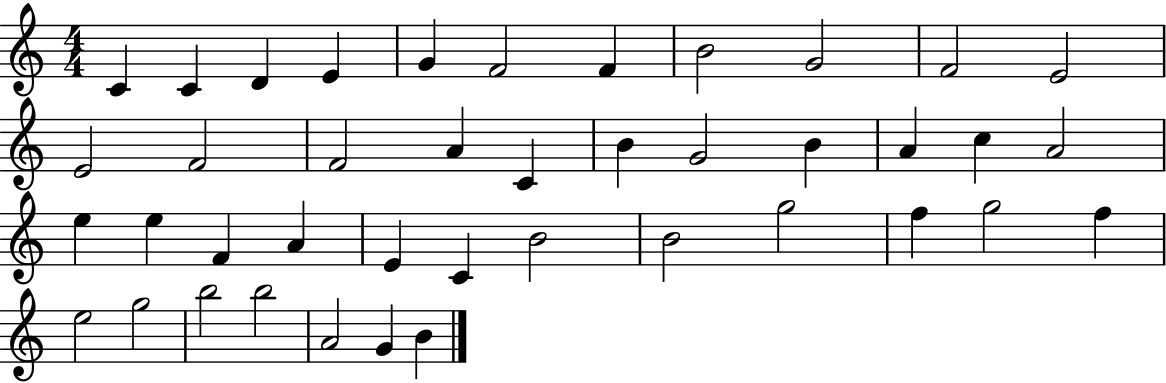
C4/q C4/q D4/q E4/q G4/q F4/h F4/q B4/h G4/h F4/h E4/h E4/h F4/h F4/h A4/q C4/q B4/q G4/h B4/q A4/q C5/q A4/h E5/q E5/q F4/q A4/q E4/q C4/q B4/h B4/h G5/h F5/q G5/h F5/q E5/h G5/h B5/h B5/h A4/h G4/q B4/q